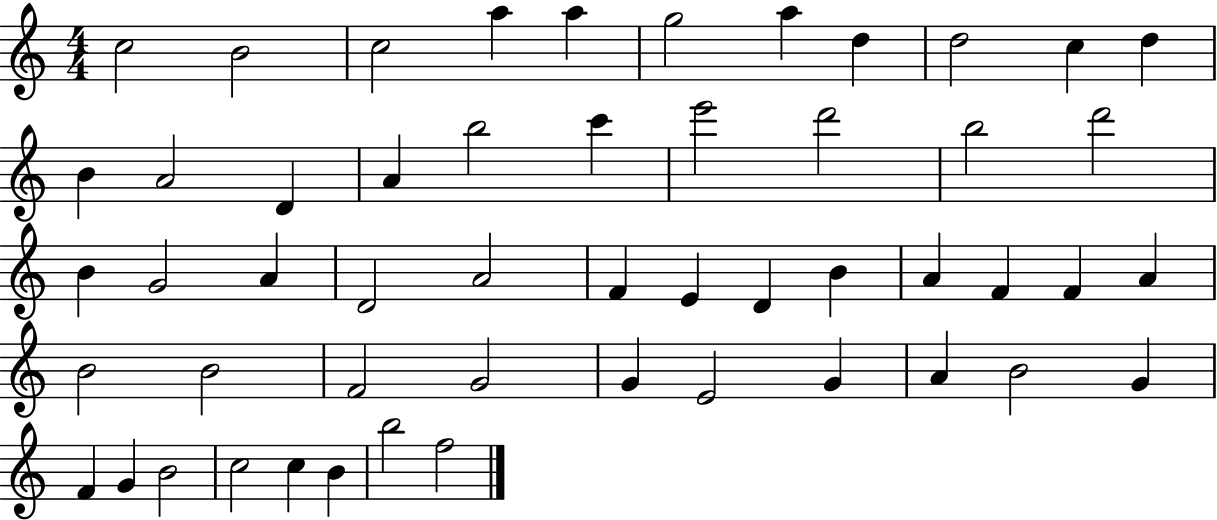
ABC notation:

X:1
T:
M:4/4
L:1/8
K:C
c4 B4 | c4 a2 a2 | g4 a2 d2 | d4 c2 d2 |
B2 A4 D2 | A2 b4 c'2 | e'4 d'4 | b4 d'4 |
B2 G4 A2 | D4 A4 | F2 E2 D2 B2 | A2 F2 F2 A2 |
B4 B4 | F4 G4 | G2 E4 G2 | A2 B4 G2 |
F2 G2 B4 | c4 c2 B2 | b4 f4 |]